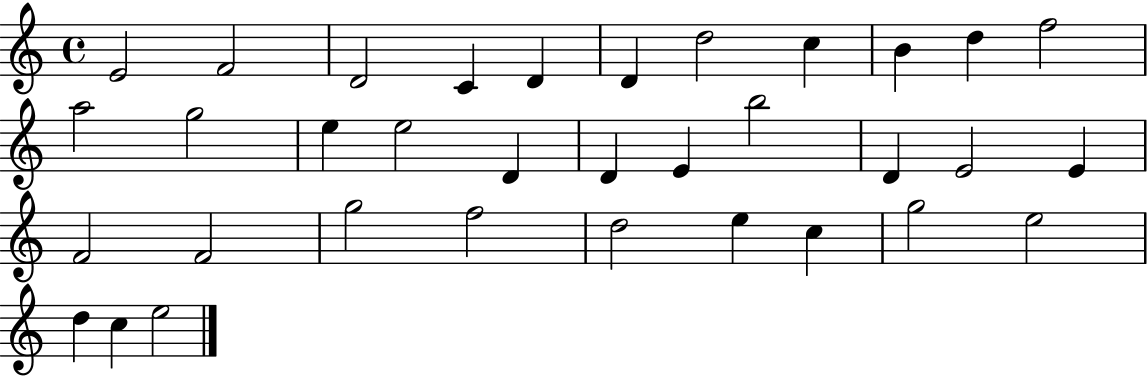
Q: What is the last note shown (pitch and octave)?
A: E5